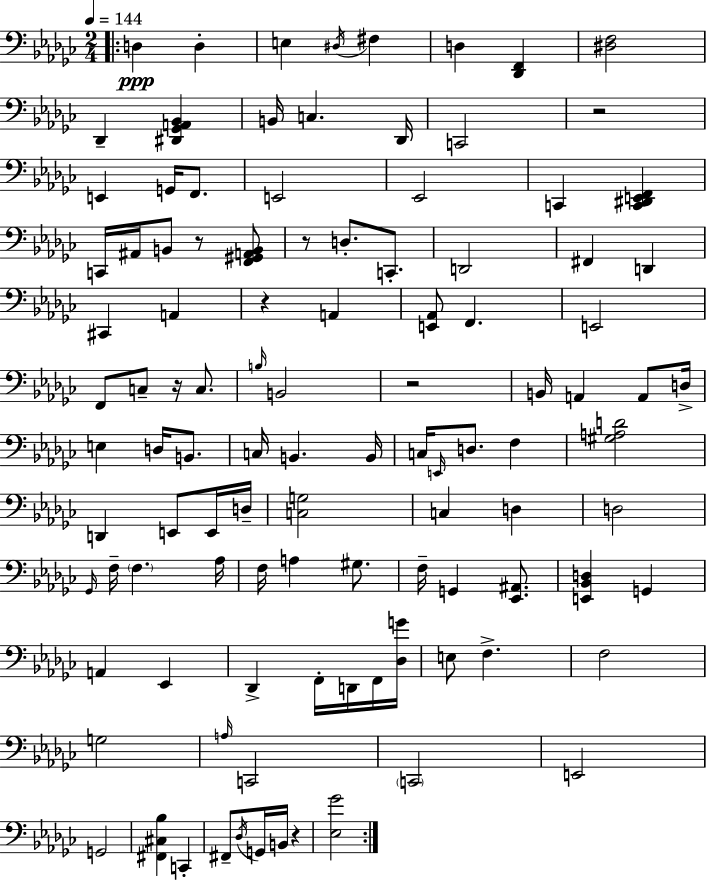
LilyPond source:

{
  \clef bass
  \numericTimeSignature
  \time 2/4
  \key ees \minor
  \tempo 4 = 144
  \repeat volta 2 { \bar ".|:" d4\ppp d4-. | e4 \acciaccatura { dis16 } fis4 | d4 <des, f,>4 | <dis f>2 | \break des,4-- <dis, ges, a, bes,>4 | b,16 c4. des,16 | c,2 | r2 | \break e,4 g,16 f,8. | e,2 | ees,2 | c,4 <c, dis, e, f,>4 | \break c,16 ais,16 b,8 r8 <f, gis, a, b,>8 | r8 d8.-. c,8.-. | d,2 | fis,4 d,4 | \break cis,4 a,4 | r4 a,4 | <e, aes,>8 f,4. | e,2 | \break f,8 c8-- r16 c8. | \grace { b16 } b,2 | r2 | b,16 a,4 a,8 d16-> | \break e4 d16 b,8. | c16 b,4. b,16 | c16 \grace { e,16 } d8. f4 | <gis a d'>2 | \break d,4 e,8 e,16 d16-- | <c g>2 | c4 d4 | d2 | \break \grace { ges,16 } f16-- \parenthesize f4. aes16 | f16 a4 gis8. | f16-- g,4 <ees, ais,>8. | <e, bes, d>4 g,4 | \break a,4 ees,4 | des,4-> f,16-. d,16 f,16 <des g'>16 | e8 f4.-> | f2 | \break g2 | \grace { a16 } c,2 | \parenthesize c,2 | e,2 | \break g,2 | <fis, cis bes>4 c,4-. | fis,8-- \acciaccatura { des16 } g,16 b,16 r4 | <ees ges'>2 | \break }
}